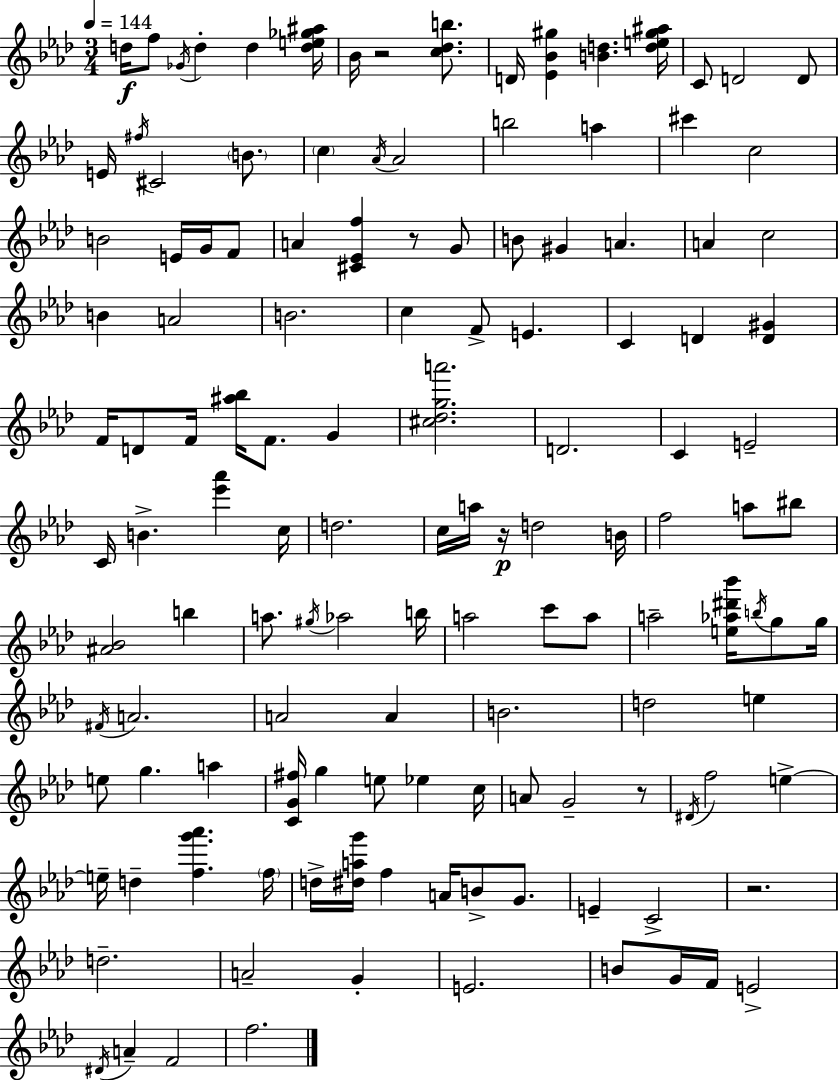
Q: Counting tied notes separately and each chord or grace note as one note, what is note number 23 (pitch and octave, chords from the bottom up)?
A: B5